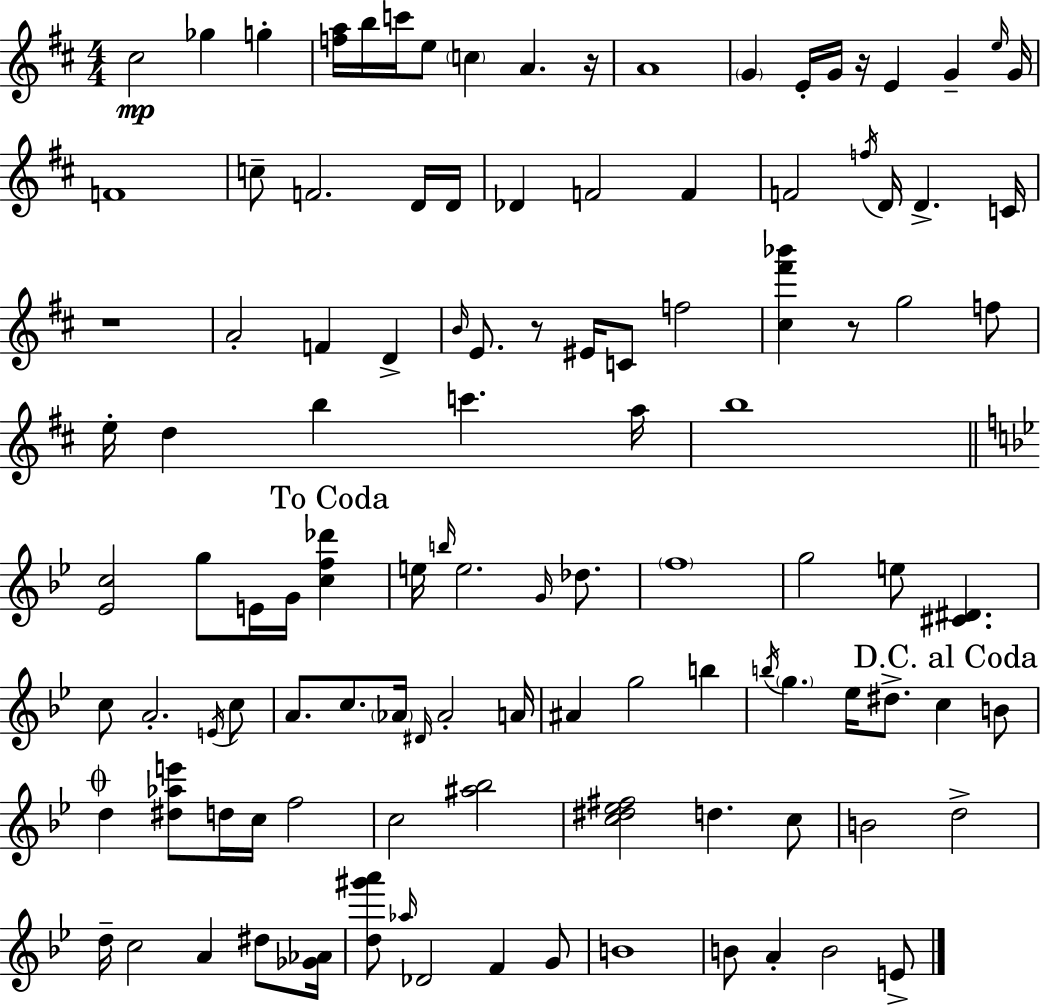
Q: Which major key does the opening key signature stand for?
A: D major